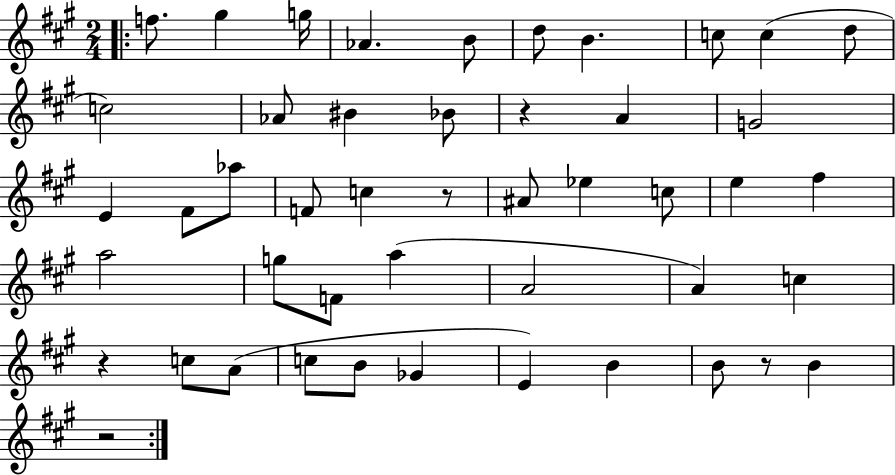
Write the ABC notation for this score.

X:1
T:
M:2/4
L:1/8
K:A
|: =f3/2 g2 =g/2 | _A3 B | d B3 | =c (=c2 d |
=c4) | _A ^B2 _B | z2 A2 | =G4 |
E2 F _a | =F =c2 z | ^A _e2 =c | e2 f2 |
a4 | =g =F (a2 | A4 | A2) =c2 |
z2 =c (A | =c B _G2 | E2) B2 | B z B2 |
z4 :|